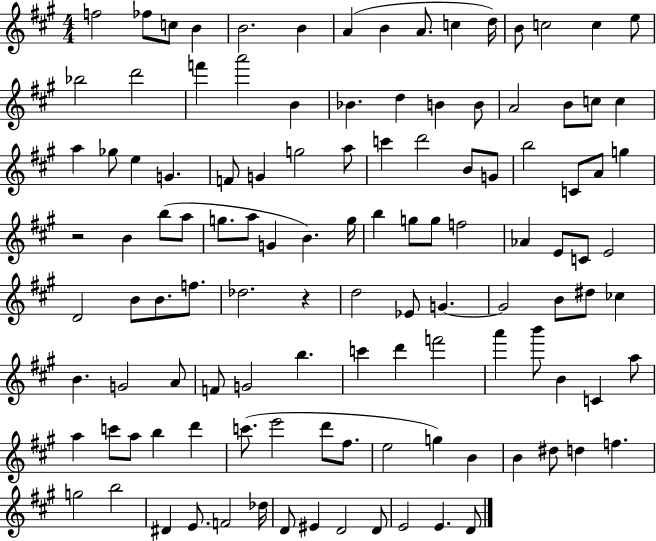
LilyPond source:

{
  \clef treble
  \numericTimeSignature
  \time 4/4
  \key a \major
  f''2 fes''8 c''8 b'4 | b'2. b'4 | a'4( b'4 a'8. c''4 d''16) | b'8 c''2 c''4 e''8 | \break bes''2 d'''2 | f'''4 a'''2 b'4 | bes'4. d''4 b'4 b'8 | a'2 b'8 c''8 c''4 | \break a''4 ges''8 e''4 g'4. | f'8 g'4 g''2 a''8 | c'''4 d'''2 b'8 g'8 | b''2 c'8 a'8 g''4 | \break r2 b'4 b''8( a''8 | g''8. a''8 g'4 b'4.) g''16 | b''4 g''8 g''8 f''2 | aes'4 e'8 c'8 e'2 | \break d'2 b'8 b'8. f''8. | des''2. r4 | d''2 ees'8 g'4.~ | g'2 b'8 dis''8 ces''4 | \break b'4. g'2 a'8 | f'8 g'2 b''4. | c'''4 d'''4 f'''2 | a'''4 b'''8 b'4 c'4 a''8 | \break a''4 c'''8 a''8 b''4 d'''4 | c'''8.( e'''2 d'''8 fis''8. | e''2 g''4) b'4 | b'4 dis''8 d''4 f''4. | \break g''2 b''2 | dis'4 e'8. f'2 des''16 | d'8 eis'4 d'2 d'8 | e'2 e'4. d'8 | \break \bar "|."
}